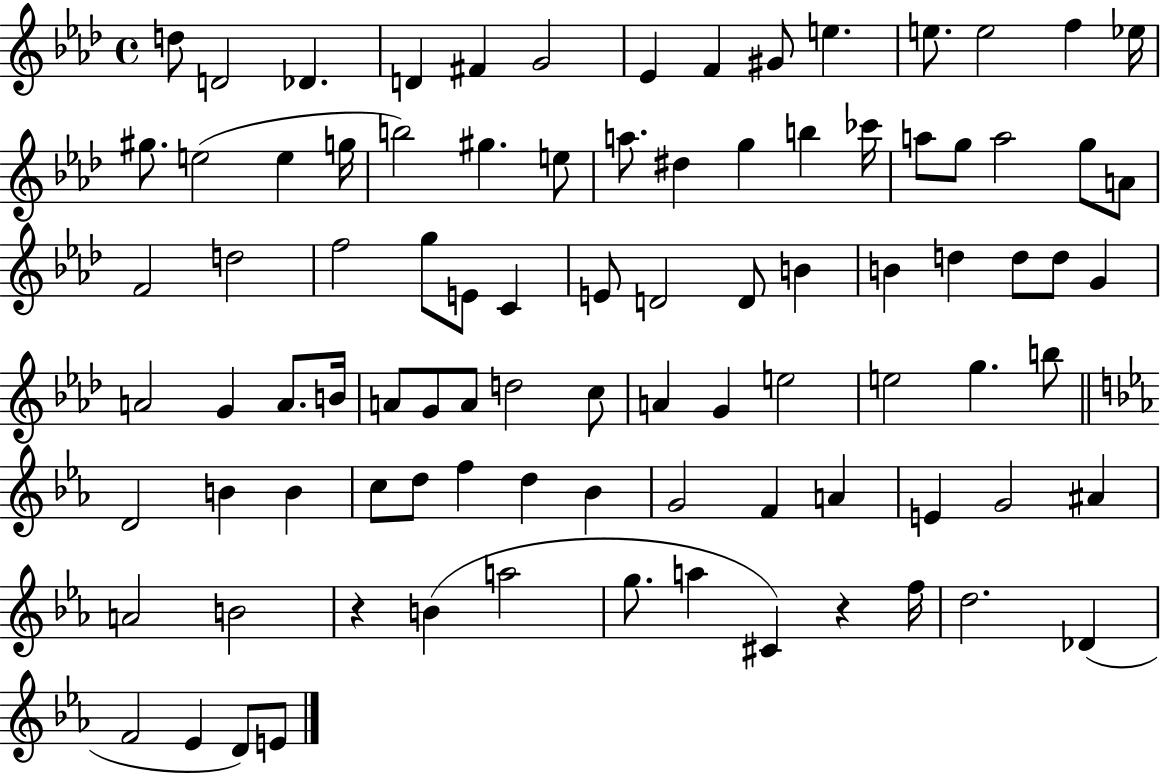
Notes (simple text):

D5/e D4/h Db4/q. D4/q F#4/q G4/h Eb4/q F4/q G#4/e E5/q. E5/e. E5/h F5/q Eb5/s G#5/e. E5/h E5/q G5/s B5/h G#5/q. E5/e A5/e. D#5/q G5/q B5/q Cb6/s A5/e G5/e A5/h G5/e A4/e F4/h D5/h F5/h G5/e E4/e C4/q E4/e D4/h D4/e B4/q B4/q D5/q D5/e D5/e G4/q A4/h G4/q A4/e. B4/s A4/e G4/e A4/e D5/h C5/e A4/q G4/q E5/h E5/h G5/q. B5/e D4/h B4/q B4/q C5/e D5/e F5/q D5/q Bb4/q G4/h F4/q A4/q E4/q G4/h A#4/q A4/h B4/h R/q B4/q A5/h G5/e. A5/q C#4/q R/q F5/s D5/h. Db4/q F4/h Eb4/q D4/e E4/e